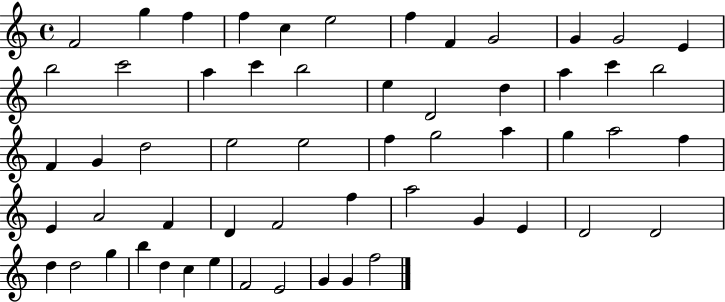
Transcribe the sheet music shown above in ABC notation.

X:1
T:
M:C
L:1/8
K:C
F4 g2 f2 | f2 c2 e4 | f2 F2 G4 | G2 G4 E2 |
b4 c'4 | a2 c'2 b4 | e2 D4 d2 | a2 c'2 b4 |
F2 G2 d4 | e4 e4 | f2 g4 a2 | g2 a4 f2 |
E2 A4 F2 | D2 F4 f2 | a4 G2 E2 | D4 D4 |
d2 d4 g2 | b2 d2 c2 e2 | F4 E4 | G2 G2 f4 |]